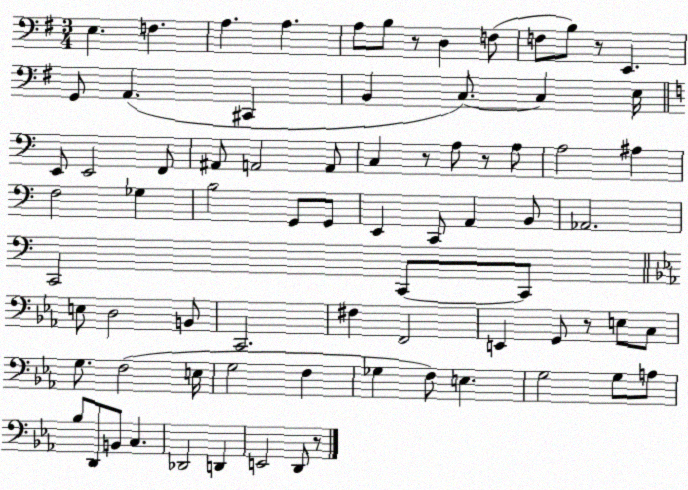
X:1
T:
M:3/4
L:1/8
K:G clef=bass
E,3 =F,3 | A,3 A,3 | A, B, z D,2 (=F, | =F, B,) z E,,3 |
G,, (A,,3 ^C,,2 | B,,2 C,3/2-) C,2 E,/2 ||
K:C clef=bass
E,, E,,4 F,, | ^A,, =A,,4 =A,, | C,2 z A, z A, | A,4 ^A,2 |
F,4 _G,2 | B,4 G,, G,, | E,,2 C,, A,,2 B,, | _A,,6 |
C,,4 C,,- C,, ||
K:Eb clef=bass
=E, D,4 =B,, | C,,6 | ^F,2 =F,,4 | =E,,2 G,, z =E, C, |
G,3/2 (F,4 =E,/2 | G,4 F,2 | _G,2 F,) =E,3 | G,4 G, =A, |
B, D,, =B,, C,3 | _D,,4 =D,,2 | =E,,4 D,, z |]